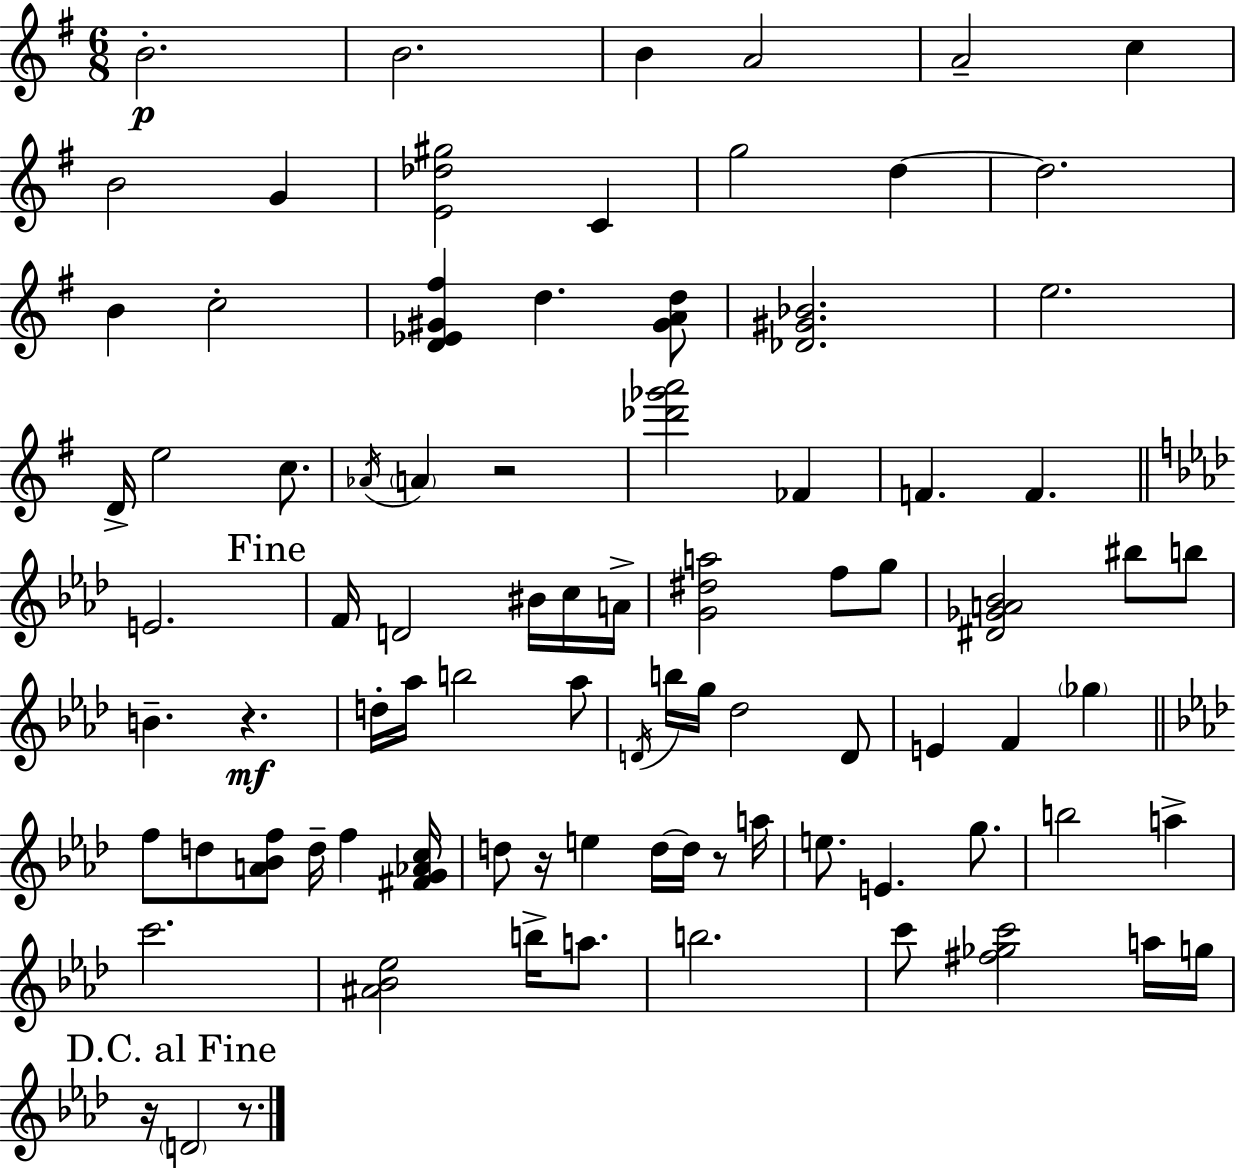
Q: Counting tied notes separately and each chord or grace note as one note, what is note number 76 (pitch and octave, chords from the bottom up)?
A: C6